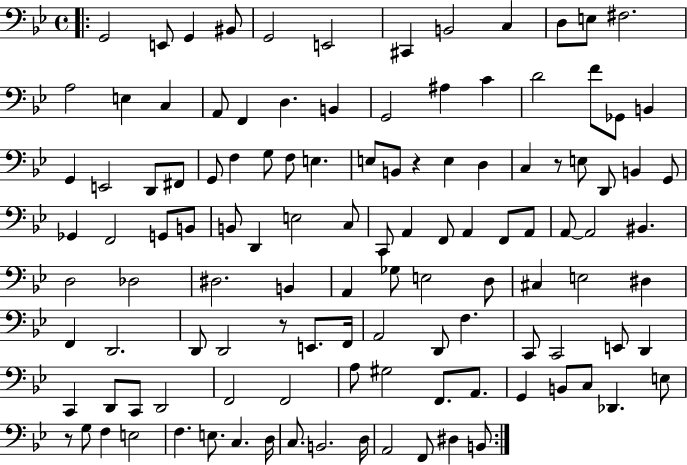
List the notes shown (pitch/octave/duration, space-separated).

G2/h E2/e G2/q B#2/e G2/h E2/h C#2/q B2/h C3/q D3/e E3/e F#3/h. A3/h E3/q C3/q A2/e F2/q D3/q. B2/q G2/h A#3/q C4/q D4/h F4/e Gb2/e B2/q G2/q E2/h D2/e F#2/e G2/e F3/q G3/e F3/e E3/q. E3/e B2/e R/q E3/q D3/q C3/q R/e E3/e D2/e B2/q G2/e Gb2/q F2/h G2/e B2/e B2/e D2/q E3/h C3/e C2/e A2/q F2/e A2/q F2/e A2/e A2/e A2/h B#2/q. D3/h Db3/h D#3/h. B2/q A2/q Gb3/e E3/h D3/e C#3/q E3/h D#3/q F2/q D2/h. D2/e D2/h R/e E2/e. F2/s A2/h D2/e F3/q. C2/e C2/h E2/e D2/q C2/q D2/e C2/e D2/h F2/h F2/h A3/e G#3/h F2/e. A2/e. G2/q B2/e C3/e Db2/q. E3/e R/e G3/e F3/q E3/h F3/q. E3/e. C3/q. D3/s C3/e. B2/h. D3/s A2/h F2/e D#3/q B2/e